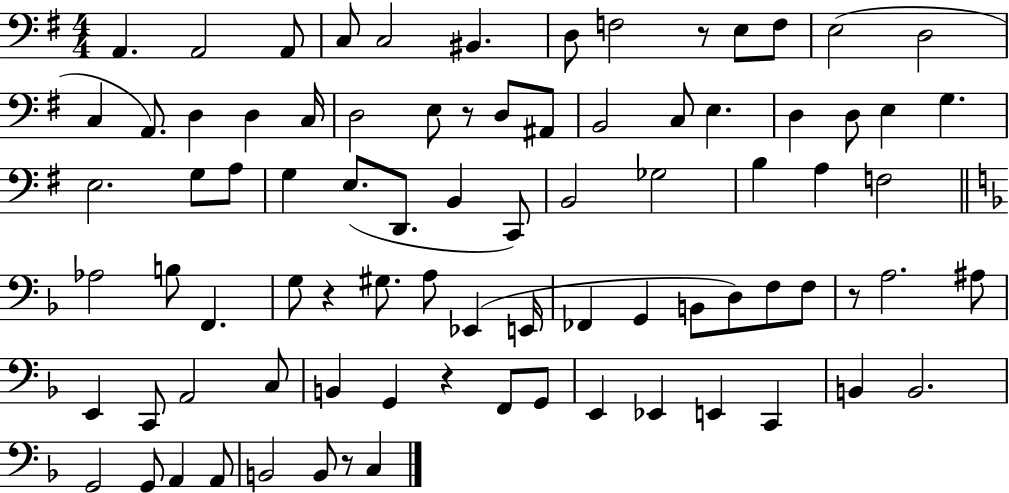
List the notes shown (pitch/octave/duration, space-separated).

A2/q. A2/h A2/e C3/e C3/h B#2/q. D3/e F3/h R/e E3/e F3/e E3/h D3/h C3/q A2/e. D3/q D3/q C3/s D3/h E3/e R/e D3/e A#2/e B2/h C3/e E3/q. D3/q D3/e E3/q G3/q. E3/h. G3/e A3/e G3/q E3/e. D2/e. B2/q C2/e B2/h Gb3/h B3/q A3/q F3/h Ab3/h B3/e F2/q. G3/e R/q G#3/e. A3/e Eb2/q E2/s Fb2/q G2/q B2/e D3/e F3/e F3/e R/e A3/h. A#3/e E2/q C2/e A2/h C3/e B2/q G2/q R/q F2/e G2/e E2/q Eb2/q E2/q C2/q B2/q B2/h. G2/h G2/e A2/q A2/e B2/h B2/e R/e C3/q